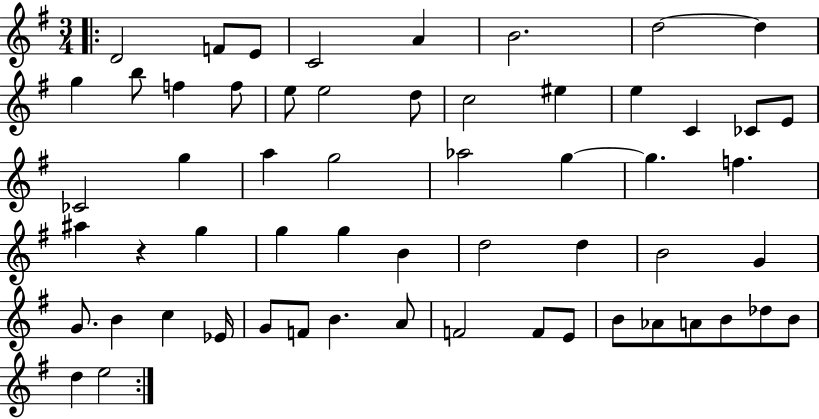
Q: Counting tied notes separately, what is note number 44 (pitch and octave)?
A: F4